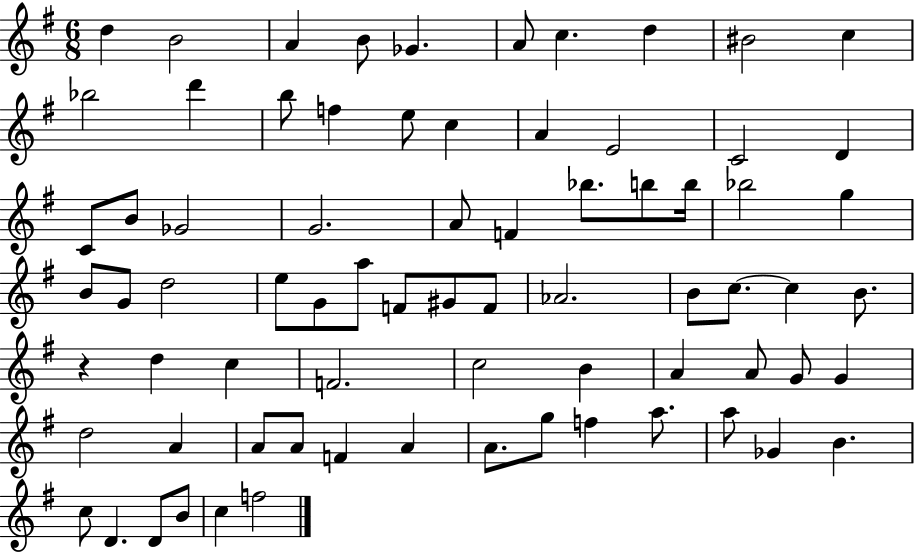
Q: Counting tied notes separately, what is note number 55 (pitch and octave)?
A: D5